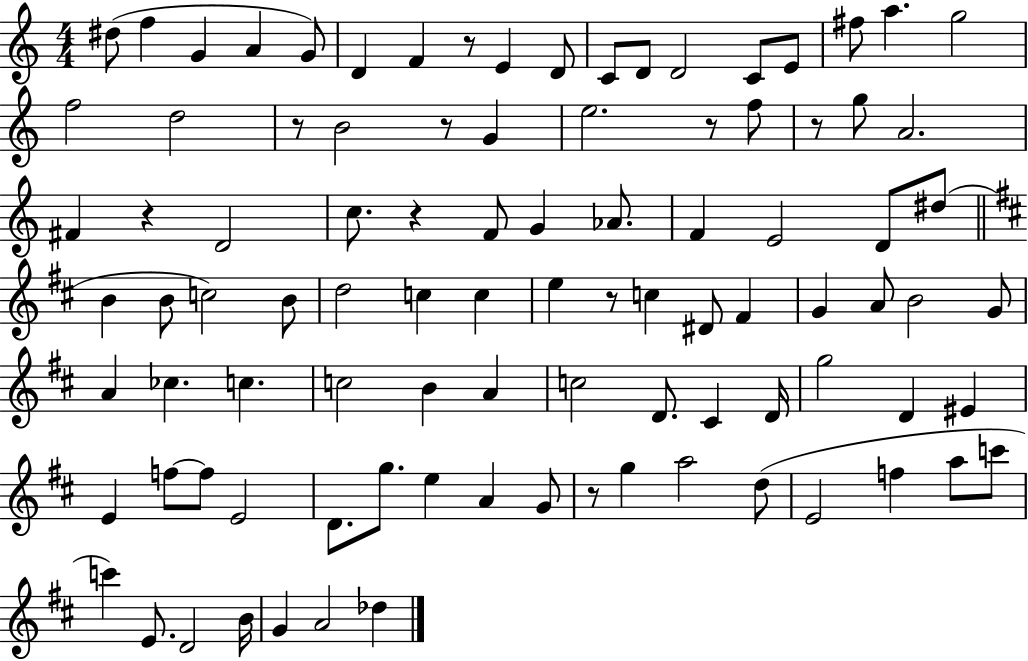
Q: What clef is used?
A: treble